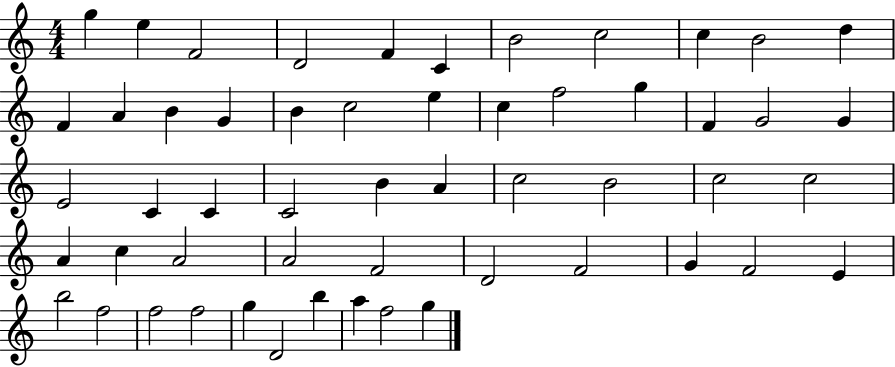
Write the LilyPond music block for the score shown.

{
  \clef treble
  \numericTimeSignature
  \time 4/4
  \key c \major
  g''4 e''4 f'2 | d'2 f'4 c'4 | b'2 c''2 | c''4 b'2 d''4 | \break f'4 a'4 b'4 g'4 | b'4 c''2 e''4 | c''4 f''2 g''4 | f'4 g'2 g'4 | \break e'2 c'4 c'4 | c'2 b'4 a'4 | c''2 b'2 | c''2 c''2 | \break a'4 c''4 a'2 | a'2 f'2 | d'2 f'2 | g'4 f'2 e'4 | \break b''2 f''2 | f''2 f''2 | g''4 d'2 b''4 | a''4 f''2 g''4 | \break \bar "|."
}